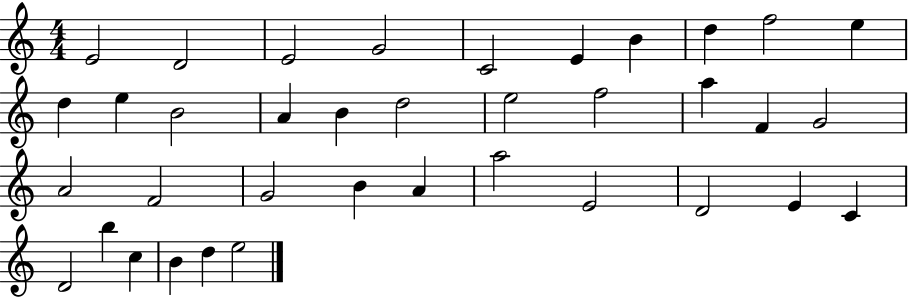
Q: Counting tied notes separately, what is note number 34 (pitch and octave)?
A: C5